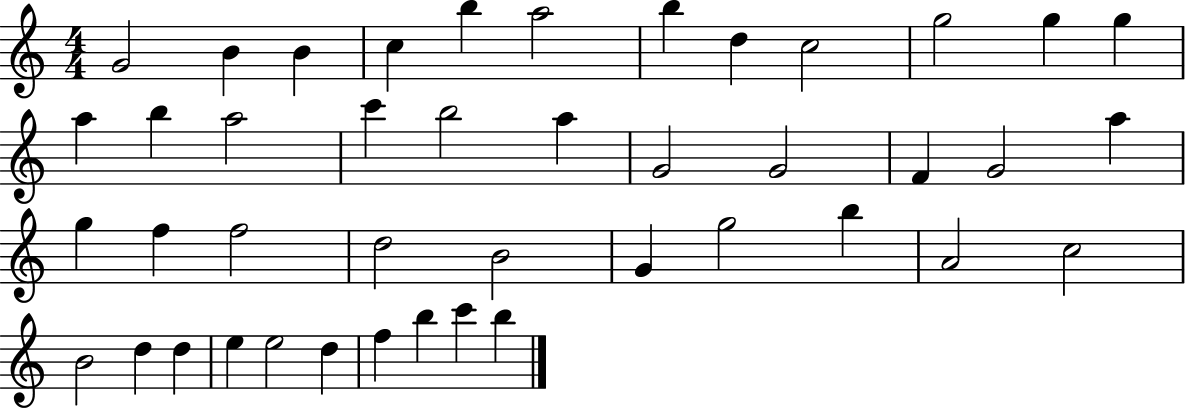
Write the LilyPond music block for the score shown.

{
  \clef treble
  \numericTimeSignature
  \time 4/4
  \key c \major
  g'2 b'4 b'4 | c''4 b''4 a''2 | b''4 d''4 c''2 | g''2 g''4 g''4 | \break a''4 b''4 a''2 | c'''4 b''2 a''4 | g'2 g'2 | f'4 g'2 a''4 | \break g''4 f''4 f''2 | d''2 b'2 | g'4 g''2 b''4 | a'2 c''2 | \break b'2 d''4 d''4 | e''4 e''2 d''4 | f''4 b''4 c'''4 b''4 | \bar "|."
}